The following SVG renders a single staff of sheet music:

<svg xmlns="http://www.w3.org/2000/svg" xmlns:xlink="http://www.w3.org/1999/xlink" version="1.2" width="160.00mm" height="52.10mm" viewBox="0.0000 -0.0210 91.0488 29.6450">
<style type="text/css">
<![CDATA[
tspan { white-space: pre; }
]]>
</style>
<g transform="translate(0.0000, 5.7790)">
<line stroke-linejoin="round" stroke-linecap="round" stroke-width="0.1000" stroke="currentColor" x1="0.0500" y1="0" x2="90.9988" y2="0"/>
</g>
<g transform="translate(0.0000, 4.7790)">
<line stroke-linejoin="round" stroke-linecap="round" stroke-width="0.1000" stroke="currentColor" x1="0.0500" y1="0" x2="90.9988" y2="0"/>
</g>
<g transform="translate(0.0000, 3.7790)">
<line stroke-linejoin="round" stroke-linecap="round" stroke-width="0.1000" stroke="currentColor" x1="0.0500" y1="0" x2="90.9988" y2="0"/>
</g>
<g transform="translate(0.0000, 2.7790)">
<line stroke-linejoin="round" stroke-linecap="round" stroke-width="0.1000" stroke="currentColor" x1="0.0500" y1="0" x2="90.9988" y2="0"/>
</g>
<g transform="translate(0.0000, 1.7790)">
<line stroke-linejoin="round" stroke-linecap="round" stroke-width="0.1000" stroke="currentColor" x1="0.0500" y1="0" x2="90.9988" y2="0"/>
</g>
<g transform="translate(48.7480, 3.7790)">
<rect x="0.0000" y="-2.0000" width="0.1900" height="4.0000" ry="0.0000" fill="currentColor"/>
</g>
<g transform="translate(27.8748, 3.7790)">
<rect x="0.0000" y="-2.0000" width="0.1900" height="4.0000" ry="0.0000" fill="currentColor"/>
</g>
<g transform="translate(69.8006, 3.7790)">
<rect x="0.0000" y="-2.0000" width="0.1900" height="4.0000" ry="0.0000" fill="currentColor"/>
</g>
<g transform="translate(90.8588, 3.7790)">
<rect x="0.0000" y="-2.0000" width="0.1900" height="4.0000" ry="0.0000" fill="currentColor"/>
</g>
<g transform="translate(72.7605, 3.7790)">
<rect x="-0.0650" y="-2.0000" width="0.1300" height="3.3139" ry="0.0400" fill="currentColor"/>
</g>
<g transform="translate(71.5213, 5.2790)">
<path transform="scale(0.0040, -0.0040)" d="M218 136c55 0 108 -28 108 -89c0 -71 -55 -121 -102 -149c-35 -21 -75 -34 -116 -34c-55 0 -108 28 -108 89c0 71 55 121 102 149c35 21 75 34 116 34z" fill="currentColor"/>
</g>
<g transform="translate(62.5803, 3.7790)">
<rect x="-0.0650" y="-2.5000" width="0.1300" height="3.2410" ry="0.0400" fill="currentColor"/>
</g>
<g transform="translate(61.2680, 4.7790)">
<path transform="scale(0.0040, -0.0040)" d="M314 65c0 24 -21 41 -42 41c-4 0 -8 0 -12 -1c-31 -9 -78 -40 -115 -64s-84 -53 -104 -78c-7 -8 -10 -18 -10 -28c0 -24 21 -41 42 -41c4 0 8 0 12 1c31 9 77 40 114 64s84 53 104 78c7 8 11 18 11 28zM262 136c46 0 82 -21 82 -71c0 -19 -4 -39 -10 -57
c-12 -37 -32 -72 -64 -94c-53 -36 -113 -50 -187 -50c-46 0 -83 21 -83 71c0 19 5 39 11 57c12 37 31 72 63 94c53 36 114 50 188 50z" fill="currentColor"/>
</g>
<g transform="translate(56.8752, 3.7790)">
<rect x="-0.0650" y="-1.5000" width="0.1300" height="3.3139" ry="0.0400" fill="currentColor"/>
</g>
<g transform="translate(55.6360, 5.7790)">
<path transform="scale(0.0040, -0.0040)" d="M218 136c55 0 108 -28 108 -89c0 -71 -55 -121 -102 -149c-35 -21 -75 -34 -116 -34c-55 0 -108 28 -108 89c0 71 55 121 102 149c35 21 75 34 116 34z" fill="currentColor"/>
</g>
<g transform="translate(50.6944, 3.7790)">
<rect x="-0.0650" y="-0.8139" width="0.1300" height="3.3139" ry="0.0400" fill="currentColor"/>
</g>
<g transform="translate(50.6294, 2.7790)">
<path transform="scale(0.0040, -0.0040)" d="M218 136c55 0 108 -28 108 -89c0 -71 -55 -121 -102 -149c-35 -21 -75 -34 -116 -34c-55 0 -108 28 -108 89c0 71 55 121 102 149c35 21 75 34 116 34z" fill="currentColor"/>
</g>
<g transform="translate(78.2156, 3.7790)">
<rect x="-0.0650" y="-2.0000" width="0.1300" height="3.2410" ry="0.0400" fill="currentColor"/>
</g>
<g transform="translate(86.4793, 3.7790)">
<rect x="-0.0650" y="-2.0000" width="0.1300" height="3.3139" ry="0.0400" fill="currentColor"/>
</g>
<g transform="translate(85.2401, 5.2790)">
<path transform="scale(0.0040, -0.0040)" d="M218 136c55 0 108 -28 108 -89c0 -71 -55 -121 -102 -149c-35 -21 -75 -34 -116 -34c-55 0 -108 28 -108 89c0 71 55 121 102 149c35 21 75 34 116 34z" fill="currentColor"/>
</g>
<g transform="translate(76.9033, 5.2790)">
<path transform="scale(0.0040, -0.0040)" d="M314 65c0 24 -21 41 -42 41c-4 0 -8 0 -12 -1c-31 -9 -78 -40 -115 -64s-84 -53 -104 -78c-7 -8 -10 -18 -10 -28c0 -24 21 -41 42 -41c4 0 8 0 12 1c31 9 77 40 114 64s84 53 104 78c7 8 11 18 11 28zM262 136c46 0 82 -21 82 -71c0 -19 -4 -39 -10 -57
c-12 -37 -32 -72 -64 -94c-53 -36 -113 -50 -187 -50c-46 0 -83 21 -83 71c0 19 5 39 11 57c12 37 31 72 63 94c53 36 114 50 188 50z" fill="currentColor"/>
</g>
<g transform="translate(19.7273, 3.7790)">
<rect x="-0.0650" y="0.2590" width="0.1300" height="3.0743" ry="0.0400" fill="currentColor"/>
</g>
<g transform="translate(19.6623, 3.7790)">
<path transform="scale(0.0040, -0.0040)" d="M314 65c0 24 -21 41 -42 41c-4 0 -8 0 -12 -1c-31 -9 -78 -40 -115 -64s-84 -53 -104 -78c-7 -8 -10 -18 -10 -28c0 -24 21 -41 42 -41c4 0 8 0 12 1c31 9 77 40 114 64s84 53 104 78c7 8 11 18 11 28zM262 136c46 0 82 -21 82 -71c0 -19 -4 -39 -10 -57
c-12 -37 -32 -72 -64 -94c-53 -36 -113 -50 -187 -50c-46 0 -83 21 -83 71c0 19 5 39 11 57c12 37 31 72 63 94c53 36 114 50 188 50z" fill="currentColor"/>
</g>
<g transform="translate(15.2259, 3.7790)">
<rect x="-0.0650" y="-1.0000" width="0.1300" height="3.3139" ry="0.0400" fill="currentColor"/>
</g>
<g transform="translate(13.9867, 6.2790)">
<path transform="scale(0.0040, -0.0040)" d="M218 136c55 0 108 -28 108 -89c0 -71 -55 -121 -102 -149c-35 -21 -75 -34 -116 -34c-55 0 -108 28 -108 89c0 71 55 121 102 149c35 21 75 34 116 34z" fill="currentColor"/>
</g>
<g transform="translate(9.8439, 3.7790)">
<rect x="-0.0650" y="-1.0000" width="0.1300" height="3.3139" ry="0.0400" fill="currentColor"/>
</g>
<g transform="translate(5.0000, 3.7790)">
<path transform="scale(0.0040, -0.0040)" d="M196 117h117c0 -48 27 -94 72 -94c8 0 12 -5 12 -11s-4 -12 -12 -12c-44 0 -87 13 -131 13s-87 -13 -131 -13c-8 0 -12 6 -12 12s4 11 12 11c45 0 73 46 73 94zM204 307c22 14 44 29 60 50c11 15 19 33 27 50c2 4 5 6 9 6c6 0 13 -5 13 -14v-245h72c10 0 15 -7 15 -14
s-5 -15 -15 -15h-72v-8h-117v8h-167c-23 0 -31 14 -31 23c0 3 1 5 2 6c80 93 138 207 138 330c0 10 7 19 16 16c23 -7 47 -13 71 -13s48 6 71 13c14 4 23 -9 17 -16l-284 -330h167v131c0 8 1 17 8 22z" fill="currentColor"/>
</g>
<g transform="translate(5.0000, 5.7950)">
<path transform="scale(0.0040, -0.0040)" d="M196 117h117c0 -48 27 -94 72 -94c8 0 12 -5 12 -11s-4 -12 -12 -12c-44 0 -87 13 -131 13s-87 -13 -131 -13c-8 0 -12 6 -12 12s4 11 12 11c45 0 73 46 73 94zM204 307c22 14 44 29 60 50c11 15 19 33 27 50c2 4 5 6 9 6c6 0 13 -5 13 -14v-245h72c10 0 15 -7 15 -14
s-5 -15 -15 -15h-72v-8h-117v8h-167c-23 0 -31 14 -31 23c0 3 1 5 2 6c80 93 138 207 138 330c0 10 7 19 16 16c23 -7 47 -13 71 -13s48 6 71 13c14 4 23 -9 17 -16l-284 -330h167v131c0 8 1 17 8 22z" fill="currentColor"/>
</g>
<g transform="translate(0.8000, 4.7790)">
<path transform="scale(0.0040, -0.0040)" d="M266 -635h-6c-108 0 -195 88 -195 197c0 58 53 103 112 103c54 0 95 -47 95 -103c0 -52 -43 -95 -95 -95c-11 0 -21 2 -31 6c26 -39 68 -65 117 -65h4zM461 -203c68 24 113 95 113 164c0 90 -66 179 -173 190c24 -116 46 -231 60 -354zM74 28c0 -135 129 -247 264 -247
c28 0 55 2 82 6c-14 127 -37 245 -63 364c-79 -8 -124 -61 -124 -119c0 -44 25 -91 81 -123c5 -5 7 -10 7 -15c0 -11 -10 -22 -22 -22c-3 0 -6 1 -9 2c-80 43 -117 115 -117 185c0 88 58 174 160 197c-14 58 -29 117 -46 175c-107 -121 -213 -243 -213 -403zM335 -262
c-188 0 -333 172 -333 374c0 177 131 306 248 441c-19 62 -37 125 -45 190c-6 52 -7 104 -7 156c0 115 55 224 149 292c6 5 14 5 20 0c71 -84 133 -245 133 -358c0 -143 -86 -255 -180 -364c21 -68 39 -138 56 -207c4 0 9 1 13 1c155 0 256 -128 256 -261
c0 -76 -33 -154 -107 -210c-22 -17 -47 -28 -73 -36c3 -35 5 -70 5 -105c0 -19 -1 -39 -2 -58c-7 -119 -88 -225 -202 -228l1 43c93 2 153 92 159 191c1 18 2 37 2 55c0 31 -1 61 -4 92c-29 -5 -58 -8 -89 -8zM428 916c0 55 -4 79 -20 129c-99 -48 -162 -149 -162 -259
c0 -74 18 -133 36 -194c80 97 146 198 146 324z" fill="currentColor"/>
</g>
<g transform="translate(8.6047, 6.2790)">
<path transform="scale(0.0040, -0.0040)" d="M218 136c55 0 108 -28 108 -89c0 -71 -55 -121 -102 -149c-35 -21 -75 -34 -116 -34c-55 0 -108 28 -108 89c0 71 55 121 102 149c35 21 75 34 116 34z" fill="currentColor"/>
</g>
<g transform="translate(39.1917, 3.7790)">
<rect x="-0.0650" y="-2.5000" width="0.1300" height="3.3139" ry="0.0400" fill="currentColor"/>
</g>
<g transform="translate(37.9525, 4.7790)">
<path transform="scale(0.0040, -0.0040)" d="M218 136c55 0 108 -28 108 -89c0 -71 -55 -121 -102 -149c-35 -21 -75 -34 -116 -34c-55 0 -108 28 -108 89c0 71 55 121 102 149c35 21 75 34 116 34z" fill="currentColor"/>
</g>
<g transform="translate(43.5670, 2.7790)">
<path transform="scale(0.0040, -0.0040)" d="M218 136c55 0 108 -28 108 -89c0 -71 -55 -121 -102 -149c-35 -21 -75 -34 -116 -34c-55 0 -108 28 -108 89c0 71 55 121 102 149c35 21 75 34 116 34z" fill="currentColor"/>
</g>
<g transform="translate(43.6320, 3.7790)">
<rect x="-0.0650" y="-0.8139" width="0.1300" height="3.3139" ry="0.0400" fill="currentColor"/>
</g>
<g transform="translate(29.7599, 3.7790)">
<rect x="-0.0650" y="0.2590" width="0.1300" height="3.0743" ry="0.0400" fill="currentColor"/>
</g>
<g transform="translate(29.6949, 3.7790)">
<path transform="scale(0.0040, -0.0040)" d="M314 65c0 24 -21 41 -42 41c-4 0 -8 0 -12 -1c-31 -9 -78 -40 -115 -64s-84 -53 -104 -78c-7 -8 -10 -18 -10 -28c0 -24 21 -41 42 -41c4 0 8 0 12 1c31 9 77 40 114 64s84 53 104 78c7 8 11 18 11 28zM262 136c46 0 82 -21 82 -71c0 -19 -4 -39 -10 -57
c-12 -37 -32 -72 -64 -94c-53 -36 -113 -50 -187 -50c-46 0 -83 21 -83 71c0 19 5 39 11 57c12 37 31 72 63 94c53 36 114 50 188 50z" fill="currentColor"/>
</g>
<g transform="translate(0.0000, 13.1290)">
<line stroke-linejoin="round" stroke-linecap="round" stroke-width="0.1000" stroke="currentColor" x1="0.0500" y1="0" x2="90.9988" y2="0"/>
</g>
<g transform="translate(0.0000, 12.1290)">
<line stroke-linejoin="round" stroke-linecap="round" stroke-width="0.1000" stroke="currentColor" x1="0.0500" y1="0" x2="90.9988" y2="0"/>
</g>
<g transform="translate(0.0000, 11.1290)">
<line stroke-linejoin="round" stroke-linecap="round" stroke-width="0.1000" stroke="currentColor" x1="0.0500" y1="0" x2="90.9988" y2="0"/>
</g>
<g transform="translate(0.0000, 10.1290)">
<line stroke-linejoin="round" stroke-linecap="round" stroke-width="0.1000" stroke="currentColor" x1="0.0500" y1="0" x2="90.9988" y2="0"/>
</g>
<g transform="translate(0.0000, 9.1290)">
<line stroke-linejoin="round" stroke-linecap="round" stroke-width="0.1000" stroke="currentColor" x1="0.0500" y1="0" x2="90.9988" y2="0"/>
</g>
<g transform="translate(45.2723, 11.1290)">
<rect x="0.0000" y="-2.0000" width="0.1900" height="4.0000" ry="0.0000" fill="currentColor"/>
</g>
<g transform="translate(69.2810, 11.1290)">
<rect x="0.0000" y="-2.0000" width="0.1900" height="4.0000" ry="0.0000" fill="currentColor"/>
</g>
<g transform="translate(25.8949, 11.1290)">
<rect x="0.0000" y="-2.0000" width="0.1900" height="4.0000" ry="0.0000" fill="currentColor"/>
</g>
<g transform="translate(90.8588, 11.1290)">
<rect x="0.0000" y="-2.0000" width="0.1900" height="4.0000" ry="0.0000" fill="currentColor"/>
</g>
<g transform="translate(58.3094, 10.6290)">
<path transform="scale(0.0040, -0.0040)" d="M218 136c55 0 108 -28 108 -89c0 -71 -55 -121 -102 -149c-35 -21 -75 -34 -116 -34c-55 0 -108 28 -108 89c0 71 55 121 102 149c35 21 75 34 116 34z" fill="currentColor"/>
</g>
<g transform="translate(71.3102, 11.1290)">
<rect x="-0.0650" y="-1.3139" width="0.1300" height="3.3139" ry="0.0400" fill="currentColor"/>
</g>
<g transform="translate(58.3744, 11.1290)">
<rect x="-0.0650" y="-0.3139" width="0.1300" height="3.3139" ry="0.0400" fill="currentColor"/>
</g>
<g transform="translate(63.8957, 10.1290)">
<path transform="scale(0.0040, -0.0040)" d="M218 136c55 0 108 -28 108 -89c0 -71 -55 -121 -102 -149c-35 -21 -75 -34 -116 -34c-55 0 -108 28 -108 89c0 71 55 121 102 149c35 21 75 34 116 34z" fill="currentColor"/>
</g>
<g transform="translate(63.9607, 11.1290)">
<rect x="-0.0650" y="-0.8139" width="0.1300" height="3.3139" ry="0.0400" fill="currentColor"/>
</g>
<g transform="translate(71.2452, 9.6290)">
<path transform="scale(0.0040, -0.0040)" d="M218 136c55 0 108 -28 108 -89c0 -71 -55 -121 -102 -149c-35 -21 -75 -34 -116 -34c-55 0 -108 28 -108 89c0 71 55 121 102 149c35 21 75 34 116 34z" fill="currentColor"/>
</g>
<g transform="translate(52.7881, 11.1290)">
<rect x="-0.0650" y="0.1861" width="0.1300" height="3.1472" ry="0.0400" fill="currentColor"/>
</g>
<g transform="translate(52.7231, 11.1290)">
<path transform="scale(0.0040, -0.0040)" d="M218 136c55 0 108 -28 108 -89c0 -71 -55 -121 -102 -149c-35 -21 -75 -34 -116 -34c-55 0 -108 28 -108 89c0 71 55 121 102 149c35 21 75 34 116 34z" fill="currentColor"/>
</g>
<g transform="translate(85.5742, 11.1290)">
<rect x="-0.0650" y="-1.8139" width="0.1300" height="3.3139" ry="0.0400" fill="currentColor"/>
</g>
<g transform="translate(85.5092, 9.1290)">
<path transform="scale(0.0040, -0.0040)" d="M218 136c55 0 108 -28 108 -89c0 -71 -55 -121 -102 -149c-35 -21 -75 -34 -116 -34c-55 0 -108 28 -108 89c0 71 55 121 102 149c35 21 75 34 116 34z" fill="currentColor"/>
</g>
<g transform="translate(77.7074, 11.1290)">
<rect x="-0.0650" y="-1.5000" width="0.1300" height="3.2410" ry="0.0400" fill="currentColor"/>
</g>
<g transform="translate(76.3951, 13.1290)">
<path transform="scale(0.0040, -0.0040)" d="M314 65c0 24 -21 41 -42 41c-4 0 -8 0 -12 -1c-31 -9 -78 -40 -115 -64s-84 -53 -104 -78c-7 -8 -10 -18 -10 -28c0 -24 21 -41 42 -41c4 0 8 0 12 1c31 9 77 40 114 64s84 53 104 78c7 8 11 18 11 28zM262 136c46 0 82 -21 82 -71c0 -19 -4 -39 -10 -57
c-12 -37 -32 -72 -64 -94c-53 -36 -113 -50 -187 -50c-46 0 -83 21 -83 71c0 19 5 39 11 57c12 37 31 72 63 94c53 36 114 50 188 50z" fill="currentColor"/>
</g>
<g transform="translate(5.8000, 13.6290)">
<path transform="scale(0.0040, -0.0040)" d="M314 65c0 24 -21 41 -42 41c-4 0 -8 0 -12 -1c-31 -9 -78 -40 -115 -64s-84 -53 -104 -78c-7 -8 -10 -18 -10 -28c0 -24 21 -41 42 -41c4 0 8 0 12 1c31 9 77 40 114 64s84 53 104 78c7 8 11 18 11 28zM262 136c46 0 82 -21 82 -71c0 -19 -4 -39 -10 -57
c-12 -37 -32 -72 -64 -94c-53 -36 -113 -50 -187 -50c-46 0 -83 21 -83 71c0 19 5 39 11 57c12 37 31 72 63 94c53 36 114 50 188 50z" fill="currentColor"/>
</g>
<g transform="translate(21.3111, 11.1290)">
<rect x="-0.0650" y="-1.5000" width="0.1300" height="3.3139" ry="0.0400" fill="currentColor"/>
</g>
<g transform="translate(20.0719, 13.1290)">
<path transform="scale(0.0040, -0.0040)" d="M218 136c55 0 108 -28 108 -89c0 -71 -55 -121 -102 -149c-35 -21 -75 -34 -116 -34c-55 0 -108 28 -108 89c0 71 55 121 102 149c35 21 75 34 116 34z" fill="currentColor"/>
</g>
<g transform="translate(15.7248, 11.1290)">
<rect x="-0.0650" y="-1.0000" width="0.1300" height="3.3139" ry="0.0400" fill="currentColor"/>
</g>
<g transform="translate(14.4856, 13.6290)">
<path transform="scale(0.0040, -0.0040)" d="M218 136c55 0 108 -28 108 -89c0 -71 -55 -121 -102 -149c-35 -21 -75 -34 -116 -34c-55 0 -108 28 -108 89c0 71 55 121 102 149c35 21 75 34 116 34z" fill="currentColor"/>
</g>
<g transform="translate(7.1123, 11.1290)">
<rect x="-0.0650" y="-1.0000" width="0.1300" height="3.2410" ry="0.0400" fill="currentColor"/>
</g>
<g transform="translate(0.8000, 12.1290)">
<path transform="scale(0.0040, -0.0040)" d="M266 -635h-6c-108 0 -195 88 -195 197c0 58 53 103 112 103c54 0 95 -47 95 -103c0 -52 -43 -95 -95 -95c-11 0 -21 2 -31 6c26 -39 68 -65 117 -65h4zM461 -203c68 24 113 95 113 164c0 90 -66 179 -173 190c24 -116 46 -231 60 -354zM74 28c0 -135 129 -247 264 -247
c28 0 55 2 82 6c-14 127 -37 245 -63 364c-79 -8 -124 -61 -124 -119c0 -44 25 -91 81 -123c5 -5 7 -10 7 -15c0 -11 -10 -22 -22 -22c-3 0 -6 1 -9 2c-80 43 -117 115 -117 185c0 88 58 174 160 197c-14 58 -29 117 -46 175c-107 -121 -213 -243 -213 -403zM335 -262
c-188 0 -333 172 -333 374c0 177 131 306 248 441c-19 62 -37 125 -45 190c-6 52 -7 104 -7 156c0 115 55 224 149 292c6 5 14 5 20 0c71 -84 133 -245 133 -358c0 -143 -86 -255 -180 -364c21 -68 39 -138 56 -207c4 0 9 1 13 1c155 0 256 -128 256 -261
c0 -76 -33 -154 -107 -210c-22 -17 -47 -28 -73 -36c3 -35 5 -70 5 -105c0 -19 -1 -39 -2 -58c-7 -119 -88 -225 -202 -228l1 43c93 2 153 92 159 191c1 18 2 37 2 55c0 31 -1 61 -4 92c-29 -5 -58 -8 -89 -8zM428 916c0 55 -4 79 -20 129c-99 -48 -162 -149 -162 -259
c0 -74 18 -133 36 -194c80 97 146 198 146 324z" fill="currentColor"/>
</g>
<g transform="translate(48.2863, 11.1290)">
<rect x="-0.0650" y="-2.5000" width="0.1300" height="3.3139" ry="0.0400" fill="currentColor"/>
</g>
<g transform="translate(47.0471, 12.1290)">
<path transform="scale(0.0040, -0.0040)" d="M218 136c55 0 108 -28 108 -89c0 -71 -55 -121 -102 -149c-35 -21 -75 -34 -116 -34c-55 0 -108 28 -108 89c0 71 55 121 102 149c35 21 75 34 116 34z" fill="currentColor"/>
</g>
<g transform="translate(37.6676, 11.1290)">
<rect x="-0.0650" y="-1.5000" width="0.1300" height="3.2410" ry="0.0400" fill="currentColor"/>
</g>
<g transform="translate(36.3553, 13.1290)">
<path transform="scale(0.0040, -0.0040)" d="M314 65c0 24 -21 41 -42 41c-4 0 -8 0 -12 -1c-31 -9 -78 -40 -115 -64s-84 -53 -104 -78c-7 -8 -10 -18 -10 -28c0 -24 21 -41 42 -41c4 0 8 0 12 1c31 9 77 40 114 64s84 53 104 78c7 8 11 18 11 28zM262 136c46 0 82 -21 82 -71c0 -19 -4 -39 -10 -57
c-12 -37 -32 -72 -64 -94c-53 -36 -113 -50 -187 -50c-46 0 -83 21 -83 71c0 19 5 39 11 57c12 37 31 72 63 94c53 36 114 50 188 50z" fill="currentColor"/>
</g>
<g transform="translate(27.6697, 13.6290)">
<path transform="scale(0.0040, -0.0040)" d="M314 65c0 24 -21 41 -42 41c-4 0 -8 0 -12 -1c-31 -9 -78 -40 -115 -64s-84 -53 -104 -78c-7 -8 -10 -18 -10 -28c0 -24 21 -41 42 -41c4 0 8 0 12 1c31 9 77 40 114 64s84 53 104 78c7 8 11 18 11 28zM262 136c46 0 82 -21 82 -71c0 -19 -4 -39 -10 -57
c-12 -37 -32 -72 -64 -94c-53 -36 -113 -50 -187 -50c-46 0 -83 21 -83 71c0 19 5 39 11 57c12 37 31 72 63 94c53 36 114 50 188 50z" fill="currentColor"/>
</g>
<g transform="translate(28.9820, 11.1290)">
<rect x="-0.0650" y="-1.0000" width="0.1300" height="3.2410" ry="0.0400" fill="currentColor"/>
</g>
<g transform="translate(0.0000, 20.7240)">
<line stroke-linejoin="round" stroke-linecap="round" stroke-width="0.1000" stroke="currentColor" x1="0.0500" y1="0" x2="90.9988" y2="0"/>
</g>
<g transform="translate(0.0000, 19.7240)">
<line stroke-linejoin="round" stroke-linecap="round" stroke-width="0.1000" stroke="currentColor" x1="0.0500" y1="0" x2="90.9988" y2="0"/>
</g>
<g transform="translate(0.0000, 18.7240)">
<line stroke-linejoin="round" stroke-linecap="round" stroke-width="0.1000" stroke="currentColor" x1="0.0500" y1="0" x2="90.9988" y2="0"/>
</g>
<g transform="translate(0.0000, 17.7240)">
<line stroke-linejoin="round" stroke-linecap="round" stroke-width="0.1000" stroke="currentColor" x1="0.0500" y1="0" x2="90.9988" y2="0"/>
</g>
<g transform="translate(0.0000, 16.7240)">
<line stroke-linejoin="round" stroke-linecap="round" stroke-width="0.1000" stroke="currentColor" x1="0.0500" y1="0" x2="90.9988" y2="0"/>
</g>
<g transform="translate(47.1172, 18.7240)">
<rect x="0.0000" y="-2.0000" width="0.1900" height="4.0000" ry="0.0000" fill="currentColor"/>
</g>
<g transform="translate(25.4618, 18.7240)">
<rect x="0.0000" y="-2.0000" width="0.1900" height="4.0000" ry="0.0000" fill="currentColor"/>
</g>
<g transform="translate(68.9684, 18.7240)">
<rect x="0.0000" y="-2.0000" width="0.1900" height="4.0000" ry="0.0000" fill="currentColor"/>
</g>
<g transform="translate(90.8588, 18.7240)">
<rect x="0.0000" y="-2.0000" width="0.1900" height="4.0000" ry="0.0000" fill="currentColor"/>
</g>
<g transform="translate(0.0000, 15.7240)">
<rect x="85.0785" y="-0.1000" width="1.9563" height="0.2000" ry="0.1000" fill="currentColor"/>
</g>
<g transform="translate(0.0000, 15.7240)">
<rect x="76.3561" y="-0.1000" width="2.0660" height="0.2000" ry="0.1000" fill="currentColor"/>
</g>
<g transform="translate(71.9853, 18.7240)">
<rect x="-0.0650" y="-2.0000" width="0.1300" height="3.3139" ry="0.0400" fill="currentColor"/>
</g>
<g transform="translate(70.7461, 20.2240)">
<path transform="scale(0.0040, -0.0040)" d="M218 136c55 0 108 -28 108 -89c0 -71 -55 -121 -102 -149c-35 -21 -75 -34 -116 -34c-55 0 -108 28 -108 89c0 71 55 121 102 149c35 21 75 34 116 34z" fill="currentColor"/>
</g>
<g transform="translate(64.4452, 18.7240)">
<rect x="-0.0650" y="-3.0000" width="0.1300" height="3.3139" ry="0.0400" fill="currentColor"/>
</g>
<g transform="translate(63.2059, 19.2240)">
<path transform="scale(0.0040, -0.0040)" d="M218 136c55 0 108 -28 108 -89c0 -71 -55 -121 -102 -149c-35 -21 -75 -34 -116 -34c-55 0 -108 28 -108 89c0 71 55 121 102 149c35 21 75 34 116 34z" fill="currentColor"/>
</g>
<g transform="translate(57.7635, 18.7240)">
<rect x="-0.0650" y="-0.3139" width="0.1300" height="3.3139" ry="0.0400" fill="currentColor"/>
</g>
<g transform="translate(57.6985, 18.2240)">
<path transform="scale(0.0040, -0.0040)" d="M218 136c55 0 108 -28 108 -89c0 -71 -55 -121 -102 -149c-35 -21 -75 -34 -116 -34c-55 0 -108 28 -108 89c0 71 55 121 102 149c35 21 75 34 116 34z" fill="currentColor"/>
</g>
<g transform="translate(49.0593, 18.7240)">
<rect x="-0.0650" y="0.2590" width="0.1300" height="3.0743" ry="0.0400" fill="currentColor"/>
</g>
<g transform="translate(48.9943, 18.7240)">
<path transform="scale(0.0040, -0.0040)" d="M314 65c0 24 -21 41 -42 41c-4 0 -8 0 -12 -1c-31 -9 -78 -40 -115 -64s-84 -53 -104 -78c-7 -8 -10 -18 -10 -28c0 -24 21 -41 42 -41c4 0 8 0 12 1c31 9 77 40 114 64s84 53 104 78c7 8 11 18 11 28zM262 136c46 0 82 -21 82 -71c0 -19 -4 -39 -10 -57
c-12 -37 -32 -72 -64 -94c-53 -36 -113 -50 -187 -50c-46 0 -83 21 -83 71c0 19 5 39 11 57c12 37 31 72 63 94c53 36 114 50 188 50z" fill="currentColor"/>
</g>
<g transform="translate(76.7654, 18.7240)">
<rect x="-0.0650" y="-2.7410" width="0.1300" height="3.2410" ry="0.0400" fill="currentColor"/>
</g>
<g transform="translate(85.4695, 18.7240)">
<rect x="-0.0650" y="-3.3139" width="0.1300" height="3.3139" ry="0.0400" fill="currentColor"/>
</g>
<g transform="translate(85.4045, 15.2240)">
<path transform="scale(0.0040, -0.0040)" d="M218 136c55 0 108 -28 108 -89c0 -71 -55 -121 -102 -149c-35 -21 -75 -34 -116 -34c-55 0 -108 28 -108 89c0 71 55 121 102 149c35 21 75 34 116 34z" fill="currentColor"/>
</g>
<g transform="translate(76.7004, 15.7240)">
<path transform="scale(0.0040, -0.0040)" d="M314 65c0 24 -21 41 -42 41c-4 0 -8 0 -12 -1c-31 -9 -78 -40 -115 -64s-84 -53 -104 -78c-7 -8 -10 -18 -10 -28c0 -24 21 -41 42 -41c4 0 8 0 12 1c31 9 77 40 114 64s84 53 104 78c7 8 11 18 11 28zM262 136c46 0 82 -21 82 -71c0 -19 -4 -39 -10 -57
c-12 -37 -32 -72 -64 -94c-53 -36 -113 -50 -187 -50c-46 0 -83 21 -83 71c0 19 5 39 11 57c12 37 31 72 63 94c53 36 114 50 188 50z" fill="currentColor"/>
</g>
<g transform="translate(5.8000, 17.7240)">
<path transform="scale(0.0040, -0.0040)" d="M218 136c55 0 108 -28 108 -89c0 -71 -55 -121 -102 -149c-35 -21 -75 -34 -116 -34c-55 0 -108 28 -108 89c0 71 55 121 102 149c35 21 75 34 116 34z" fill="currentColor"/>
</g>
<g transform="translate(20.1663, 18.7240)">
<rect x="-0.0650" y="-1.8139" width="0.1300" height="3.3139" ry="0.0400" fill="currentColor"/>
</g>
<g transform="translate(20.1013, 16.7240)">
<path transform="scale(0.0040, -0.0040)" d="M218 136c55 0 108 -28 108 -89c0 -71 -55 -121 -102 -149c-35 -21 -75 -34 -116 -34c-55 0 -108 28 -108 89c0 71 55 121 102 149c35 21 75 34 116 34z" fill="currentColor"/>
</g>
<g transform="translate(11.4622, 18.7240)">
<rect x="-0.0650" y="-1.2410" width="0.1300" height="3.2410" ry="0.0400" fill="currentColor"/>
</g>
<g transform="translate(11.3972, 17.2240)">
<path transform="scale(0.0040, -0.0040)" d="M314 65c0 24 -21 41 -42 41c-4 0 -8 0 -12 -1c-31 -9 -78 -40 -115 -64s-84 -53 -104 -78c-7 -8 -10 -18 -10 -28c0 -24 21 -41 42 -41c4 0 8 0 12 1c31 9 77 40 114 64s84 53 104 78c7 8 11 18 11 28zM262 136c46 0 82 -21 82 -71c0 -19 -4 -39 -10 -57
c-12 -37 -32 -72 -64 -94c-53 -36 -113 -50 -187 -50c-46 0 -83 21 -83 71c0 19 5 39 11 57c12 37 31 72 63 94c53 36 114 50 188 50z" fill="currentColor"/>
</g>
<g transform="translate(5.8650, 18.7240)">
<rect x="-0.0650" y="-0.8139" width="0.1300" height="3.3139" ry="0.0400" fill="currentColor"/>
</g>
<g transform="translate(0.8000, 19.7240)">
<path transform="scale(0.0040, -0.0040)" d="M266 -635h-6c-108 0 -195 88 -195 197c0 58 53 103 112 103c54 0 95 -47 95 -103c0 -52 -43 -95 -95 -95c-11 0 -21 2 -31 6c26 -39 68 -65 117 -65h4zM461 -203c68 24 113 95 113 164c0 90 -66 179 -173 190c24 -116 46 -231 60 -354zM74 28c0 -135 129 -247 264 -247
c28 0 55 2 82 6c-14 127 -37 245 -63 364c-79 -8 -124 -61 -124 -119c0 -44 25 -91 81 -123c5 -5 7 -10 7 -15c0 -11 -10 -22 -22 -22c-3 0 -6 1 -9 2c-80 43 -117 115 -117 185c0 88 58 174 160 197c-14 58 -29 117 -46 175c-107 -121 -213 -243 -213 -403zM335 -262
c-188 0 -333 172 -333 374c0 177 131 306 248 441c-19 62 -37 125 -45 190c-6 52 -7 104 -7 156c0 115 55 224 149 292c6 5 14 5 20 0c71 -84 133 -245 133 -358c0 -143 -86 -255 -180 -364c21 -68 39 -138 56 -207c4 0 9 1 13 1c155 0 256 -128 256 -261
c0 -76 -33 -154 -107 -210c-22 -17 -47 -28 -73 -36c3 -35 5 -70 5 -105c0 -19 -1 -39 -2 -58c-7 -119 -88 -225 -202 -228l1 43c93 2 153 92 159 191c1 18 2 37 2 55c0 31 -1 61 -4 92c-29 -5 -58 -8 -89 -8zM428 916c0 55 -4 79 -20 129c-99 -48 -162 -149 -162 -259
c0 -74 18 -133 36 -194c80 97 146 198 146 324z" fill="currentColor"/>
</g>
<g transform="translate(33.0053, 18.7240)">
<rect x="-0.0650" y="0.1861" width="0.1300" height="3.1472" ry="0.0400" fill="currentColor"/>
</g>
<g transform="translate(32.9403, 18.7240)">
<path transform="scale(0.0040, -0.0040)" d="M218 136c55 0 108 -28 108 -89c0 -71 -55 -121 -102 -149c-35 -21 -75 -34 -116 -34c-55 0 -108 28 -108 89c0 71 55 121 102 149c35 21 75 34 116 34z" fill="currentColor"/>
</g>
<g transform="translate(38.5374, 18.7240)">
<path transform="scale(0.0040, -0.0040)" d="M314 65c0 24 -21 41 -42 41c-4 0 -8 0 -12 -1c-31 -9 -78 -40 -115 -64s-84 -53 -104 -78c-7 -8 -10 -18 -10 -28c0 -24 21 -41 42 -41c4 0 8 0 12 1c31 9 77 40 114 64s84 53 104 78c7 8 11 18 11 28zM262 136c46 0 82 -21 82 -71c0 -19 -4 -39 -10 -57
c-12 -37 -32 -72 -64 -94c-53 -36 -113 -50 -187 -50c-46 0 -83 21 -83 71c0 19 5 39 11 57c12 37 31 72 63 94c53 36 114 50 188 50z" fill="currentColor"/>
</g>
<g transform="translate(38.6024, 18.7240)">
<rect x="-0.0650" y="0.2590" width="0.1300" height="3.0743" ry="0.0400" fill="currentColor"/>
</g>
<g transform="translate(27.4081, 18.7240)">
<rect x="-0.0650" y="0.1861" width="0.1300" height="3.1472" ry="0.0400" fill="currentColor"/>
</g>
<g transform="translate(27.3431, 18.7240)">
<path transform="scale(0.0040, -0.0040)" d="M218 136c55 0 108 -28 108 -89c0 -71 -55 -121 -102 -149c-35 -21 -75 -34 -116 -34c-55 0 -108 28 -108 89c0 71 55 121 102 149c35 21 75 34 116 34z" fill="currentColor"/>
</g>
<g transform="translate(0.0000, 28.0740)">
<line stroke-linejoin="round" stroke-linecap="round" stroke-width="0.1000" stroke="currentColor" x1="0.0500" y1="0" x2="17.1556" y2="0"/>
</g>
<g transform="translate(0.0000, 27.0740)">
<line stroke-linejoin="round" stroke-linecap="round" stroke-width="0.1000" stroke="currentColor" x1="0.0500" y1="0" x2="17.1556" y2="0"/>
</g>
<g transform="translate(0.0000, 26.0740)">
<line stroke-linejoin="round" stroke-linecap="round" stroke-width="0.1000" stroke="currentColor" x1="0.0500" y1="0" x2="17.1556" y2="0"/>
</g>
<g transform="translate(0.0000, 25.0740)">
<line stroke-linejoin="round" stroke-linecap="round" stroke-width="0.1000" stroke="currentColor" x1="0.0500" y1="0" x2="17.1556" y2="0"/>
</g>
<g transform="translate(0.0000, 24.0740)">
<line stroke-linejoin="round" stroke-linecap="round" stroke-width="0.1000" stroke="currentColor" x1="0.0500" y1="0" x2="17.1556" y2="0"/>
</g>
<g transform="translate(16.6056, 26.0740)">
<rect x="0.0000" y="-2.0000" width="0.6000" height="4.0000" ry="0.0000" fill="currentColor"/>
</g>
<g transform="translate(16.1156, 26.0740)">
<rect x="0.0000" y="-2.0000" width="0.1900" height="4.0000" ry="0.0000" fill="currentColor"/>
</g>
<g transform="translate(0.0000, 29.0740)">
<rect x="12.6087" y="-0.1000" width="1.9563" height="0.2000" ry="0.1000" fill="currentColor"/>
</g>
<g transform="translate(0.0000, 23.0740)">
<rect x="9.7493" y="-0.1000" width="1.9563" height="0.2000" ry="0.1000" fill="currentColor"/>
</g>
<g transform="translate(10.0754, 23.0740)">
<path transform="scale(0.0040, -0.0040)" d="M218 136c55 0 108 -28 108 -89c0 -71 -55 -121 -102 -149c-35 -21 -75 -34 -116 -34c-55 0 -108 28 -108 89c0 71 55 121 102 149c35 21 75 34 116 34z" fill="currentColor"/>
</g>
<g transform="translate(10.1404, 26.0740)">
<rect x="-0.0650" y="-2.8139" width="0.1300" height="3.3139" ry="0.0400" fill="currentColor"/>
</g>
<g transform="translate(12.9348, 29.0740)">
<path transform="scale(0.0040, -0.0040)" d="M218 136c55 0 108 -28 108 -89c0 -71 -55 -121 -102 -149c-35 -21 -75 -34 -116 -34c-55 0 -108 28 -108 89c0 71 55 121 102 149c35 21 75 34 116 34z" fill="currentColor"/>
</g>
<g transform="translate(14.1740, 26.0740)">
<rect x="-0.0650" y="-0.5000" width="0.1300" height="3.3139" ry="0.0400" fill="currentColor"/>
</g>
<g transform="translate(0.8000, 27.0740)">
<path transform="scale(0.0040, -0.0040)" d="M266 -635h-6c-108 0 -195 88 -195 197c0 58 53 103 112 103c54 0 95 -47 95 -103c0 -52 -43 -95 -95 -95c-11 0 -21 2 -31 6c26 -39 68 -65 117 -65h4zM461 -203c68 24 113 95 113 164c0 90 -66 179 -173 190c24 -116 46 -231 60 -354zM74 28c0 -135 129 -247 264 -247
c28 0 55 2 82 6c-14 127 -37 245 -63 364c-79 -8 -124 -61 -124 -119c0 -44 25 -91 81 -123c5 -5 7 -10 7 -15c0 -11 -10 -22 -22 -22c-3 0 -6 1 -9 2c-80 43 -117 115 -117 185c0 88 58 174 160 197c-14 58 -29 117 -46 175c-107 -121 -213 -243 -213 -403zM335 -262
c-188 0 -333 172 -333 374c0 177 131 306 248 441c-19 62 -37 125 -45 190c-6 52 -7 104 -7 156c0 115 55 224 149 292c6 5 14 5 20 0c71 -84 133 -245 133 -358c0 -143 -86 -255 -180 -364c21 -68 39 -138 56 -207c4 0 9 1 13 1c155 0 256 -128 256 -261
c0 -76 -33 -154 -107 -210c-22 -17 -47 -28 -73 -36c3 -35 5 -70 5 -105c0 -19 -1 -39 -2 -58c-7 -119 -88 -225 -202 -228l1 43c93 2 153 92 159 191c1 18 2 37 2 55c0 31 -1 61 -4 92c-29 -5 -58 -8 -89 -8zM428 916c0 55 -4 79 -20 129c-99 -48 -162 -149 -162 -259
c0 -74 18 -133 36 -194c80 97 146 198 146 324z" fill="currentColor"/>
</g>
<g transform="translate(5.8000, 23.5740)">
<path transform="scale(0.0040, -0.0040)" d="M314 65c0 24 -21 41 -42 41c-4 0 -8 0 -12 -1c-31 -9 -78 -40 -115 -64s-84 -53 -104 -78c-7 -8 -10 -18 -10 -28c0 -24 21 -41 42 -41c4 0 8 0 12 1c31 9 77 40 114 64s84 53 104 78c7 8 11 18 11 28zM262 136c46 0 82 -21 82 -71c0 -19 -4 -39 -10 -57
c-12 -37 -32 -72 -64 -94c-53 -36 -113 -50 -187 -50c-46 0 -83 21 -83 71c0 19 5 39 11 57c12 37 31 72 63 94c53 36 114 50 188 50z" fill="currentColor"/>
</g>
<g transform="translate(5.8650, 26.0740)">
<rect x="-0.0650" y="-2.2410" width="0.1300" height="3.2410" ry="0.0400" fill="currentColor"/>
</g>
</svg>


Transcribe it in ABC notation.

X:1
T:
M:4/4
L:1/8
K:C
D2 D2 B4 | B4 G2 d2 | d2 E2 G4 | F2 F4 F2 |
D4 D2 E2 | D4 E4 | G2 B2 c2 d2 | e2 E4 f2 |
d2 e4 f2 | B2 B2 B4 | B4 c2 A2 | F2 a4 b2 |
g4 a2 C2 |]